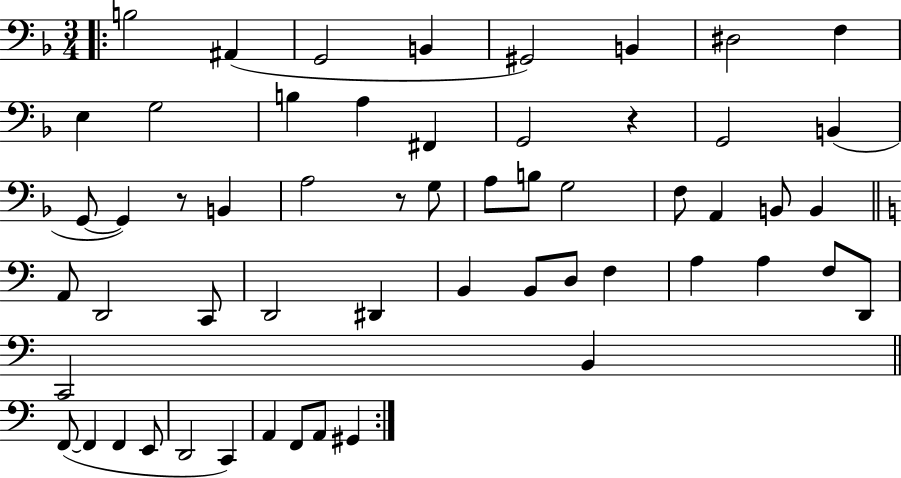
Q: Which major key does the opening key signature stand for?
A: F major